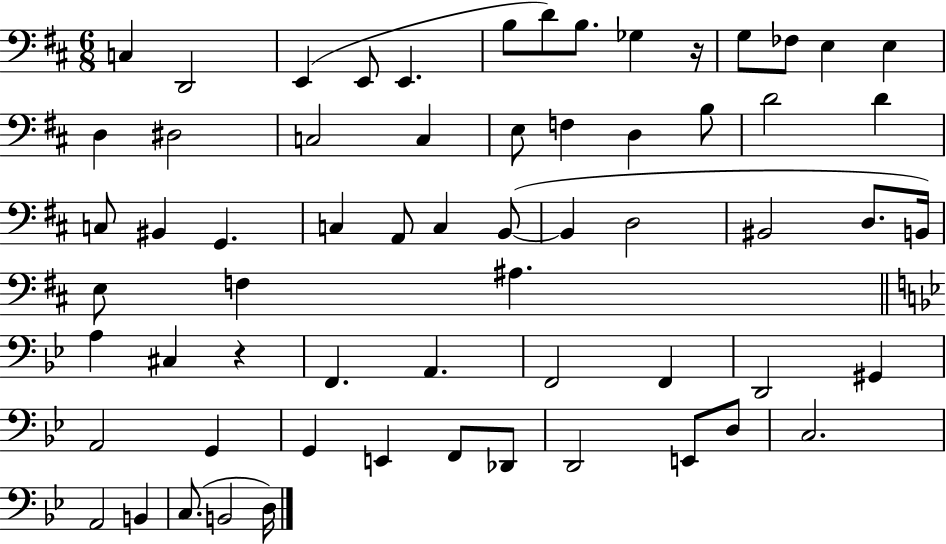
X:1
T:
M:6/8
L:1/8
K:D clef=bass
=C,2 D,,4 | (E,,2 E,, E,,3 | B, D) B,3/2 _G,2 z/2 | G, _F, E,2 E,2 |
D,2 ^D,4 | =C,4 =C,2 | E, =F,2 D,2 B, | D4 D2 |
=C, ^B,,2 G,,3 | =C,2 A,, =C,2 (B,,- | B,,2 D,4 | ^B,,4 D,3/2 =B,,/2) |
E, =F,2 ^A,3 ||
K:Bb clef=bass
A,2 ^C,2 z2 | F,,3 A,,3 | F,,4 F,,2 | D,,4 ^G,,2 |
A,,4 G,,2 | G,,2 =E,,2 F,, _D,, | D,,4 =E,, D, | C,6 |
A,,4 =B,,2 | (C,3/2 =B,,4 D,/2) |]